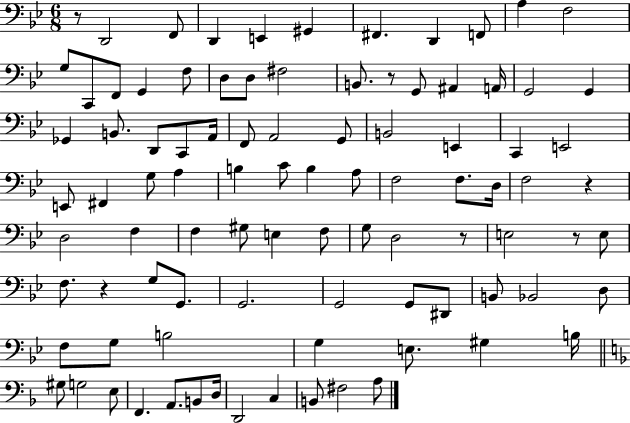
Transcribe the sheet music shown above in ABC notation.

X:1
T:
M:6/8
L:1/8
K:Bb clef=bass
z D,,4 F,, | D,,2 =E,,2 ^G,,2 | ^F,,3 D,,2 =F,, | A,2 F,4 |
G, C,, F,, G,,2 F, | D, D, ^F,4 | =B,,3/2 z G,, ^A,,2 =A,,/2 | G,,4 G,,2 |
_G,,2 =B,,3/2 D,, C,, A,,/2 | F,, A,,4 G,, | =B,,4 =E,,2 | C,,2 =E,,4 |
=E,, ^F,,2 G, A,2 | =B,2 C =B,2 A, | F,4 F,3/2 D,/2 | F,4 z2 |
D,4 F,2 | F,2 ^G, =E,2 F, | G, D,4 z | =E,4 z =E, |
F,3/2 z2 G, G,,3/2 | G,,6 | G,,4 G,, ^D,, | =B,, _B,,4 D, |
F, G, =B,4 | G,2 =E,3/2 ^G,2 =B,/2 ||
K:F clef=bass
^G, =G,4 E, | F,,3 A,,3/2 =B,, D,/2 | D,,4 C,2 | =B,, ^F,4 A, |]